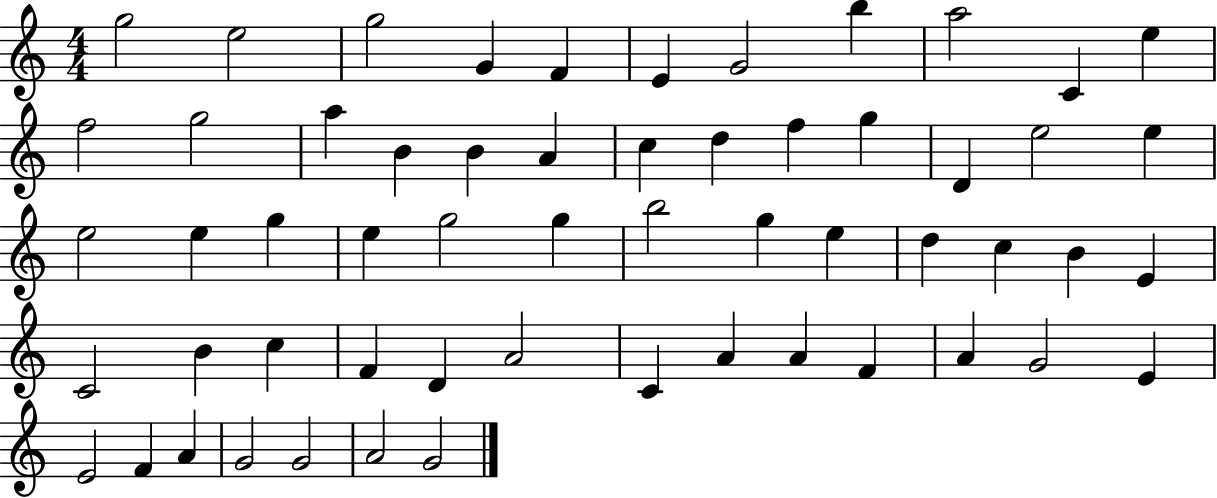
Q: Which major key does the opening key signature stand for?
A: C major